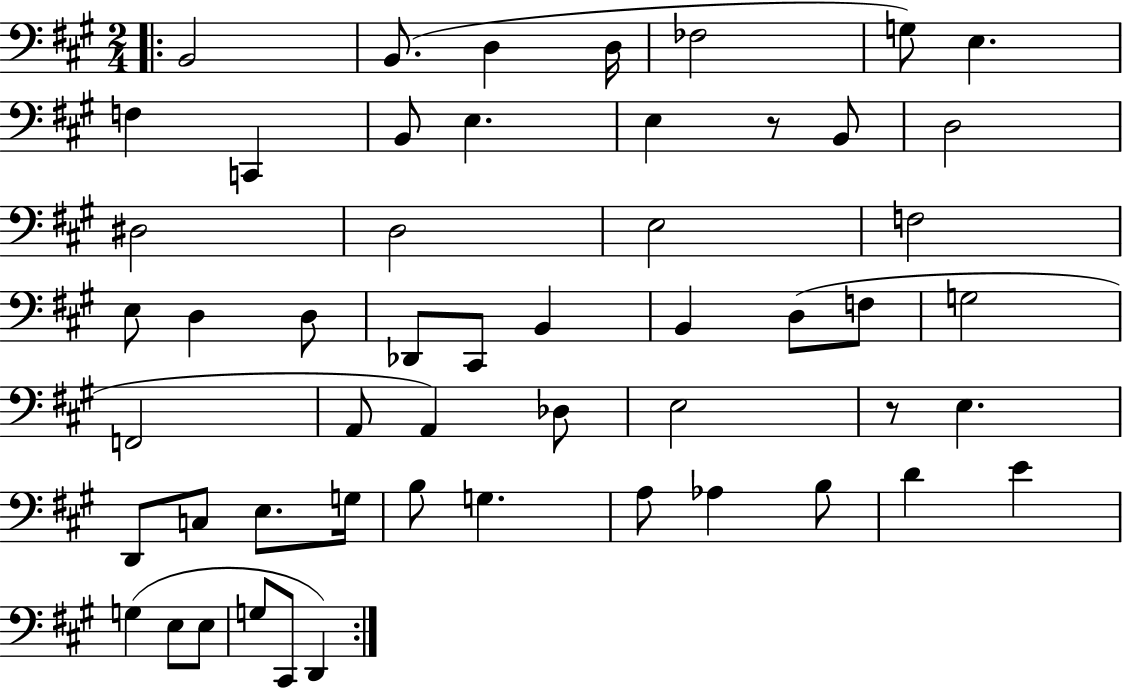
B2/h B2/e. D3/q D3/s Fb3/h G3/e E3/q. F3/q C2/q B2/e E3/q. E3/q R/e B2/e D3/h D#3/h D3/h E3/h F3/h E3/e D3/q D3/e Db2/e C#2/e B2/q B2/q D3/e F3/e G3/h F2/h A2/e A2/q Db3/e E3/h R/e E3/q. D2/e C3/e E3/e. G3/s B3/e G3/q. A3/e Ab3/q B3/e D4/q E4/q G3/q E3/e E3/e G3/e C#2/e D2/q